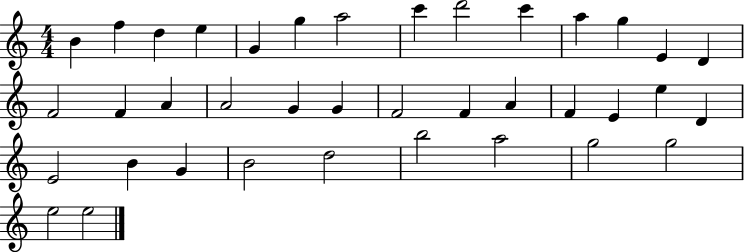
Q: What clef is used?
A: treble